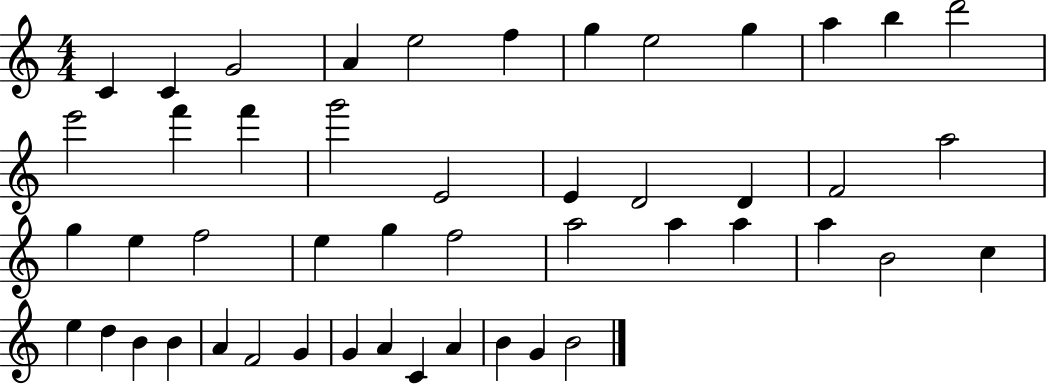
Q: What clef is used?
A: treble